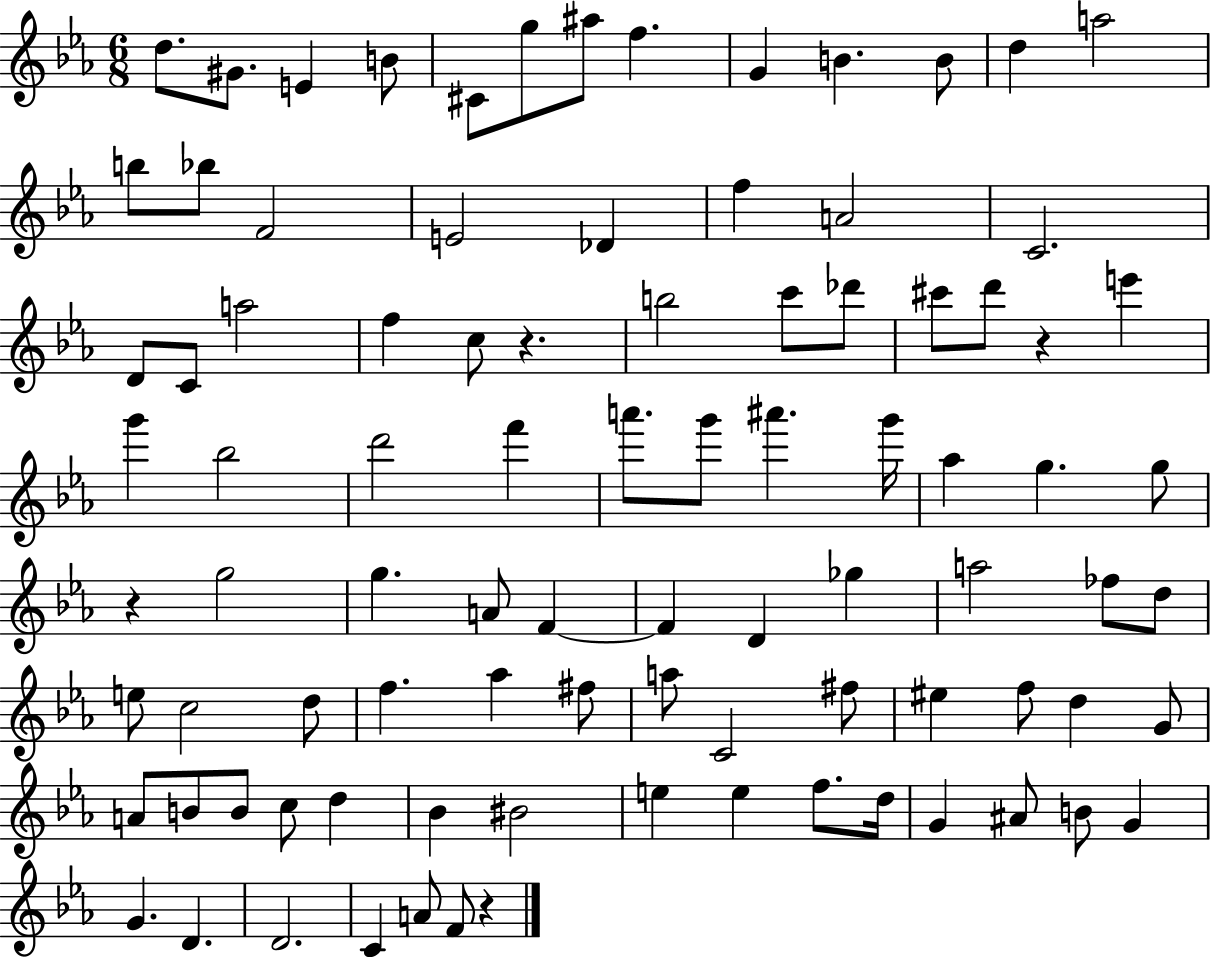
{
  \clef treble
  \numericTimeSignature
  \time 6/8
  \key ees \major
  d''8. gis'8. e'4 b'8 | cis'8 g''8 ais''8 f''4. | g'4 b'4. b'8 | d''4 a''2 | \break b''8 bes''8 f'2 | e'2 des'4 | f''4 a'2 | c'2. | \break d'8 c'8 a''2 | f''4 c''8 r4. | b''2 c'''8 des'''8 | cis'''8 d'''8 r4 e'''4 | \break g'''4 bes''2 | d'''2 f'''4 | a'''8. g'''8 ais'''4. g'''16 | aes''4 g''4. g''8 | \break r4 g''2 | g''4. a'8 f'4~ | f'4 d'4 ges''4 | a''2 fes''8 d''8 | \break e''8 c''2 d''8 | f''4. aes''4 fis''8 | a''8 c'2 fis''8 | eis''4 f''8 d''4 g'8 | \break a'8 b'8 b'8 c''8 d''4 | bes'4 bis'2 | e''4 e''4 f''8. d''16 | g'4 ais'8 b'8 g'4 | \break g'4. d'4. | d'2. | c'4 a'8 f'8 r4 | \bar "|."
}